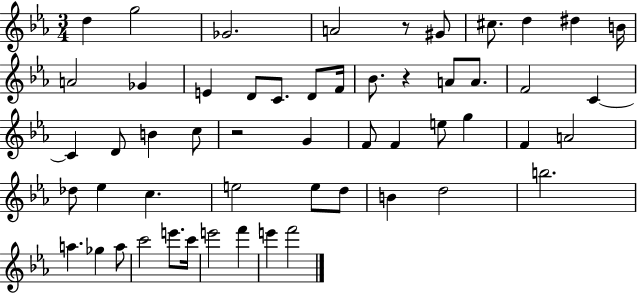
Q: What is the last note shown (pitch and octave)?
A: F6